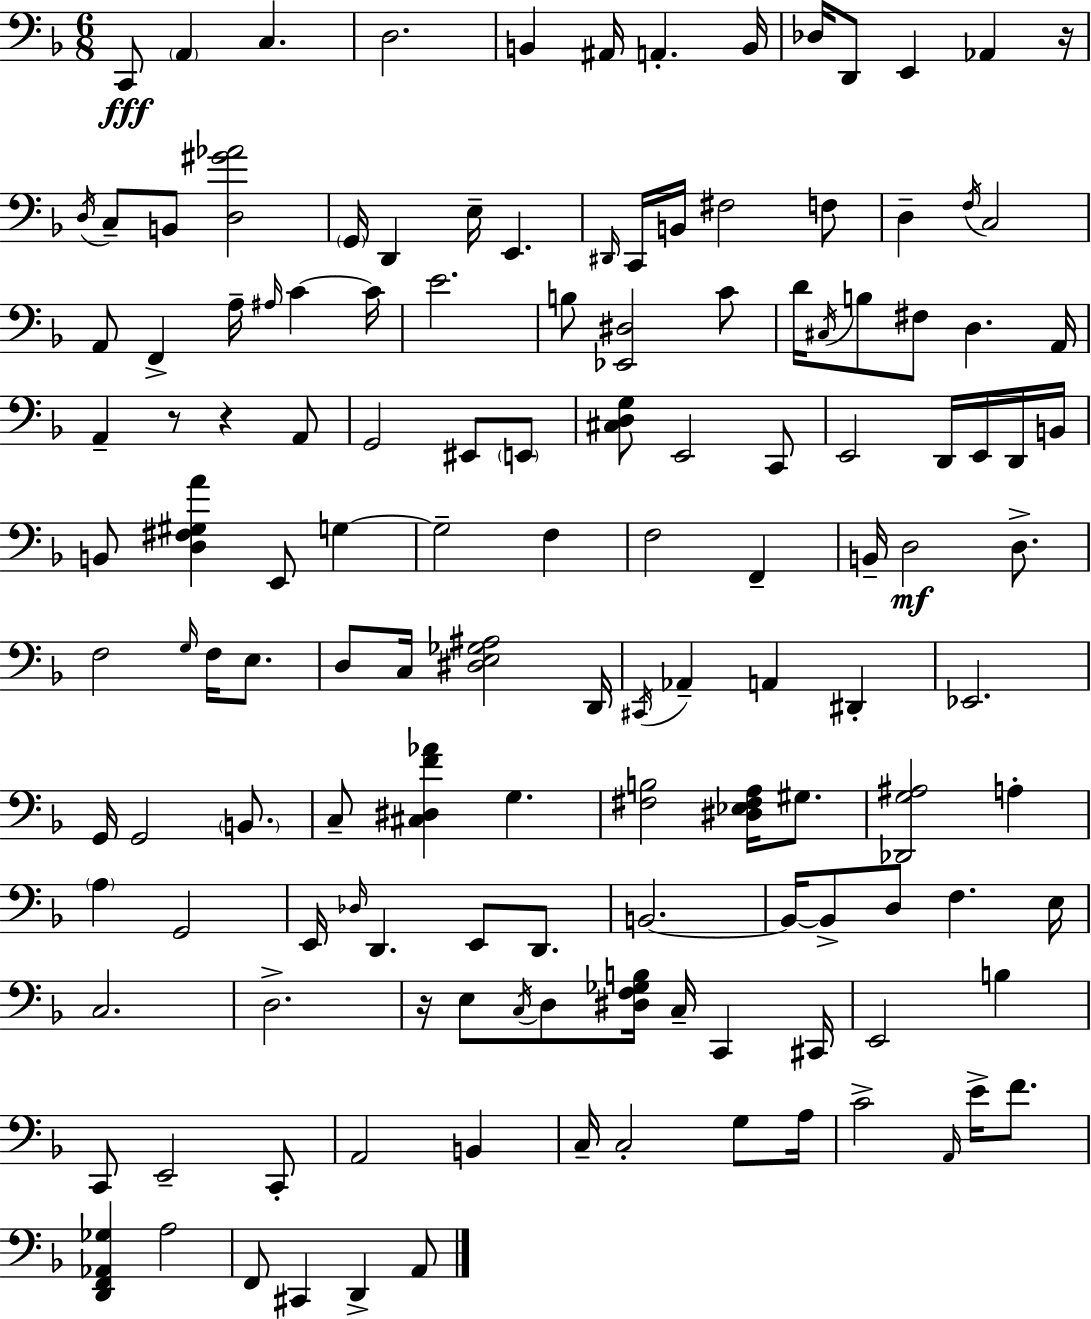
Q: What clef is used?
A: bass